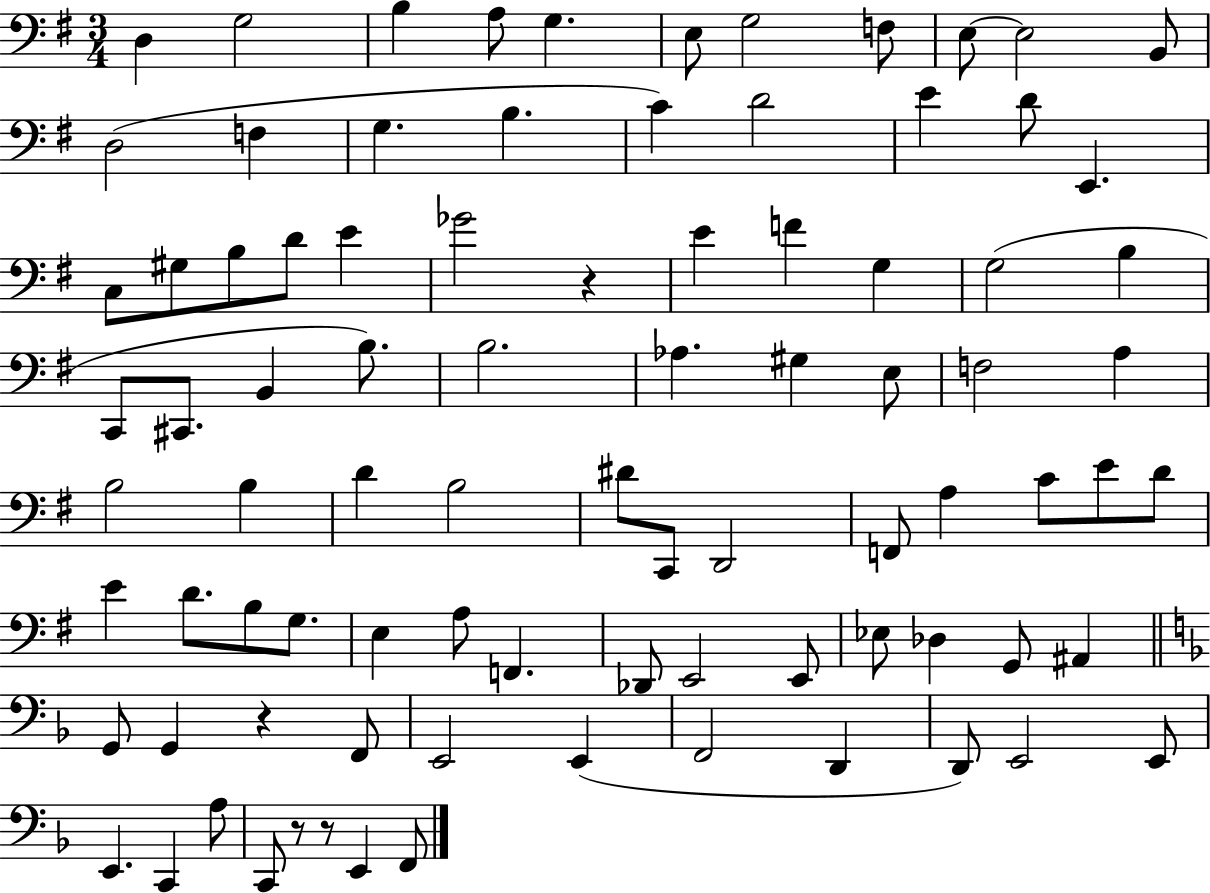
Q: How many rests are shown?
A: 4